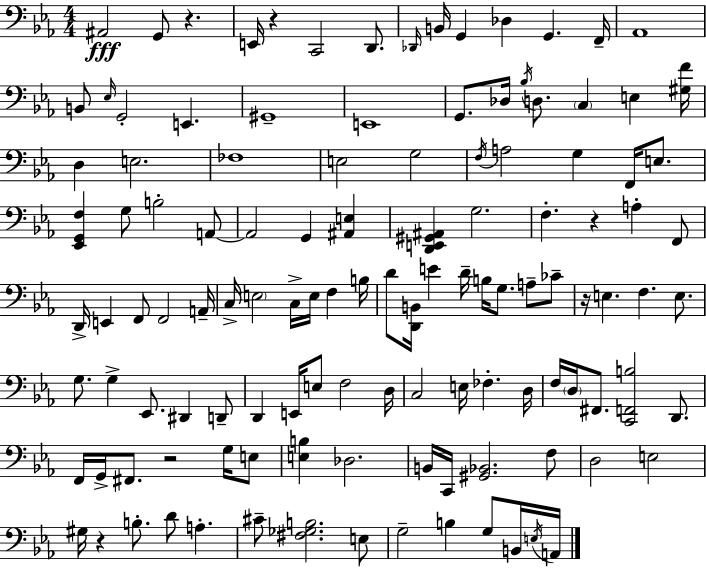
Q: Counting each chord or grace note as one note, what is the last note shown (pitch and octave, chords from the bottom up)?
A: A2